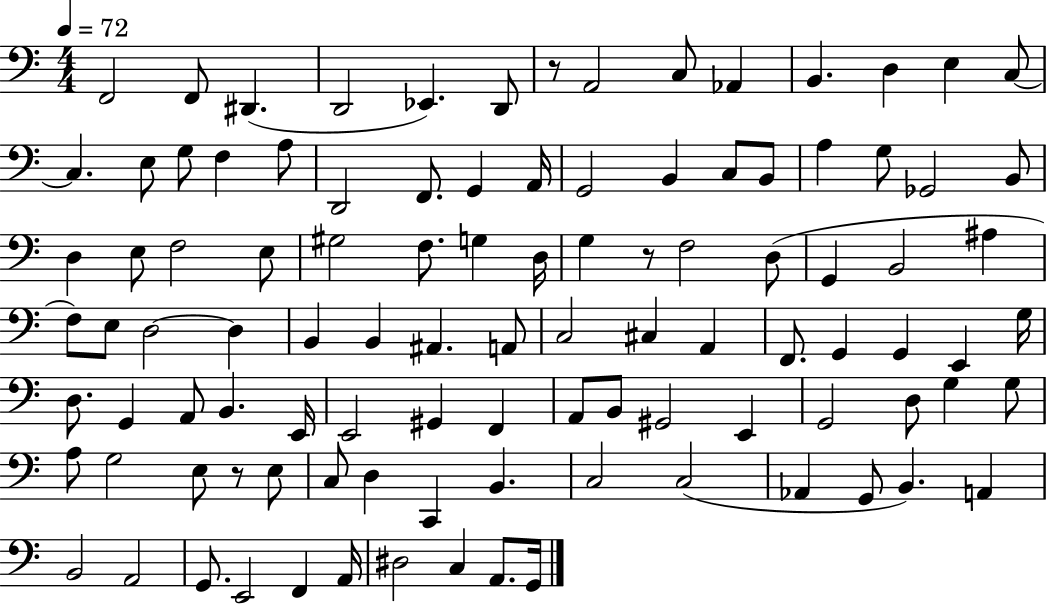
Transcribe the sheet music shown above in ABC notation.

X:1
T:
M:4/4
L:1/8
Q:1/4=72
K:C clef=bass
F,,4 F,, (^D,,3 | D,,4 _E,,3) D,, | z A,,4 C, _A,,2 | B,,3 D,2 E,2 C,- |
C,3 E, G, F,2 A, | D,,4 F,,3/2 G,,2 A,,/2 | G,,4 B,,2 C, B,, | A,2 G, _G,,4 B,, |
D,2 E, F,4 E, | ^G,4 F,3/2 =G,2 D,/2 | G,2 z F,4 (D, | G,,2 B,,4 ^A,2 |
F,) E, D,4- D,2 | B,,2 B,,2 ^A,,3 =A,, | C,4 ^C,2 A,,2 | F,,3/2 G,,2 G,,2 E,,2 G,/2 |
D,3/2 G,,2 A,, B,,3 E,,/2 | E,,4 ^G,,2 F,,2 | A,, B,, ^G,,4 E,,2 | G,,4 D, G,2 G, |
A, G,4 E, z E, | C, D,2 C,,2 B,,3 | C,4 (C,4 | _A,,2 G,, B,,3) =A,,2 |
B,,4 A,,4 | G,,3/2 E,,4 F,,2 A,,/2 | ^D,4 C,2 A,,3/2 G,,/2 |]